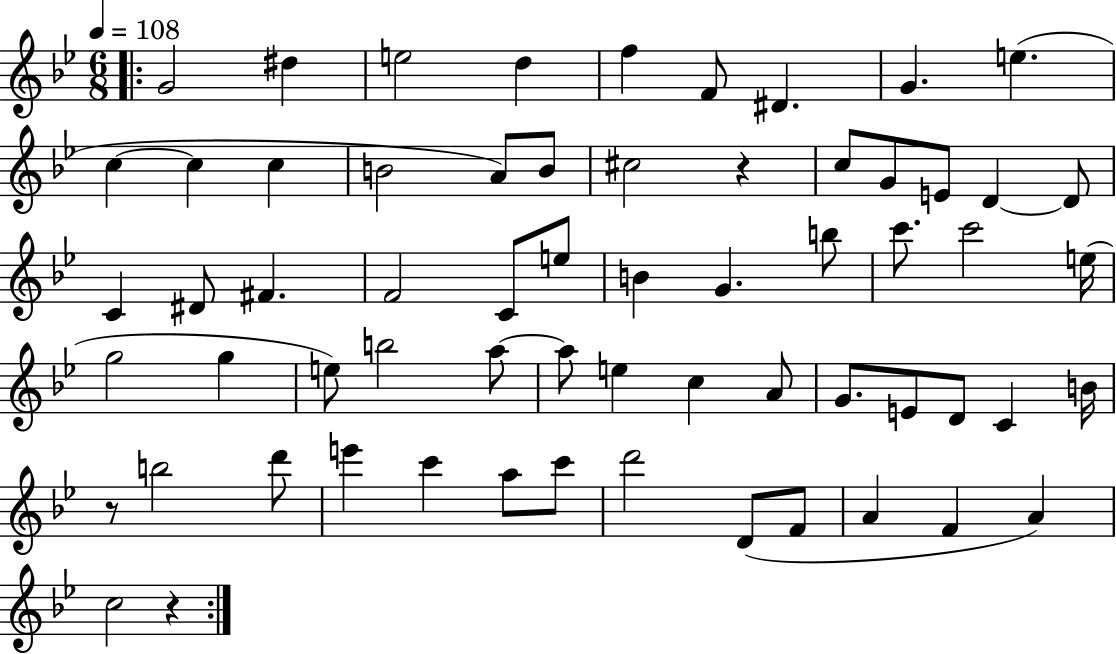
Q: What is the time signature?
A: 6/8